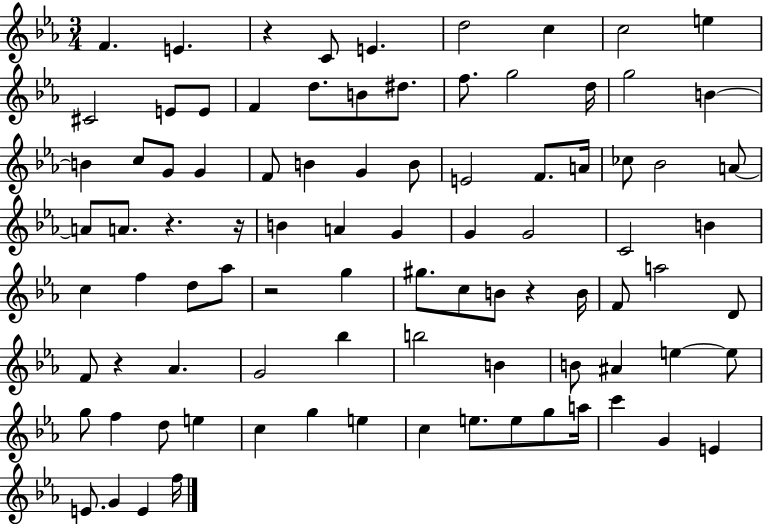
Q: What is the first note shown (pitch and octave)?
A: F4